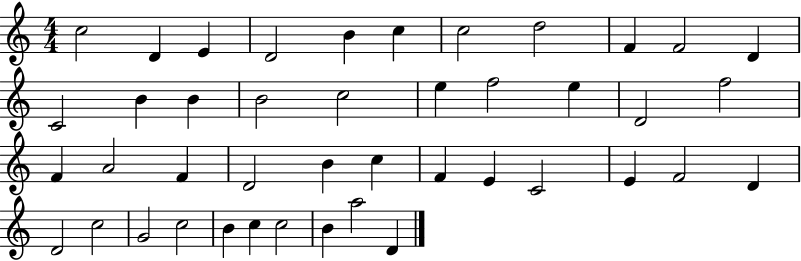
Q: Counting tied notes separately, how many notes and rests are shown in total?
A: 43